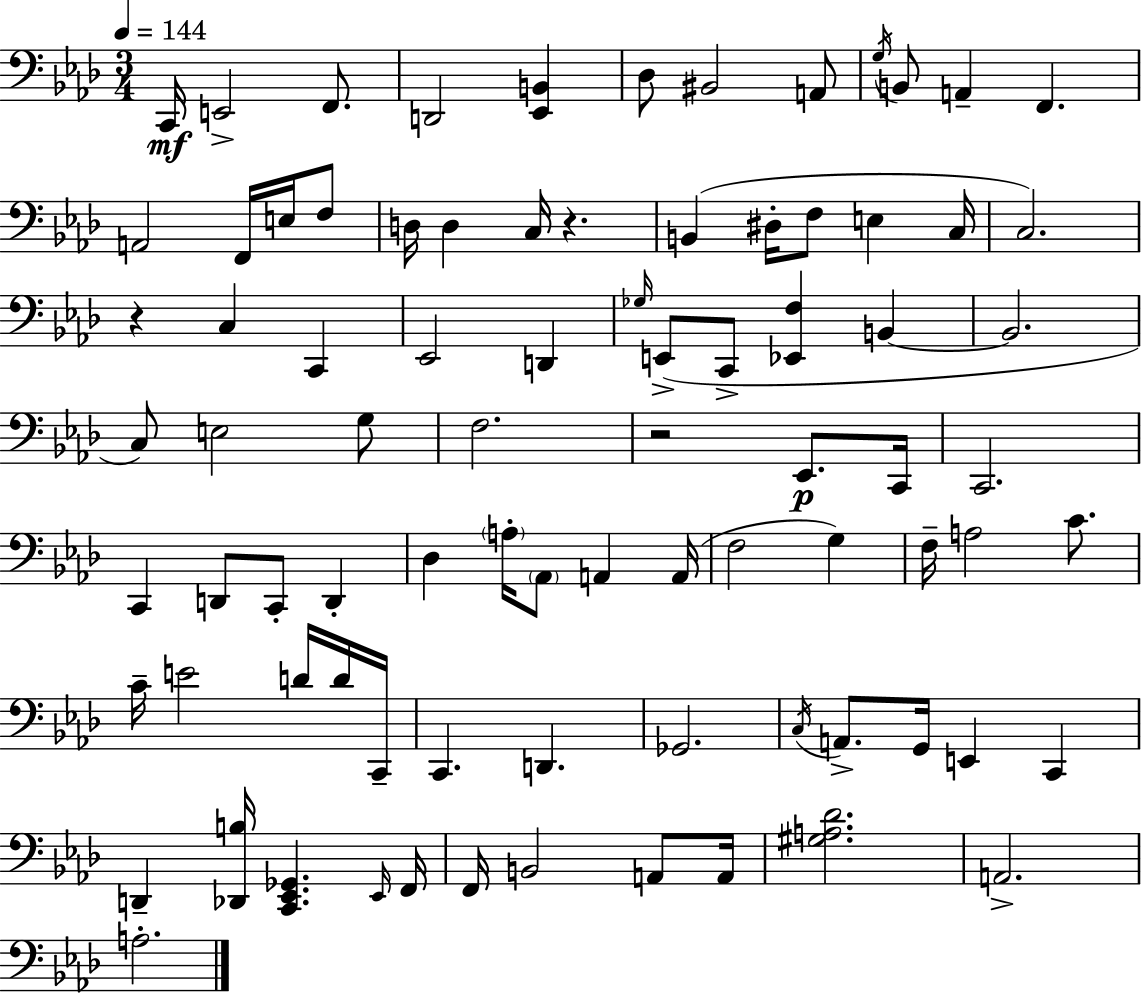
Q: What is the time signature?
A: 3/4